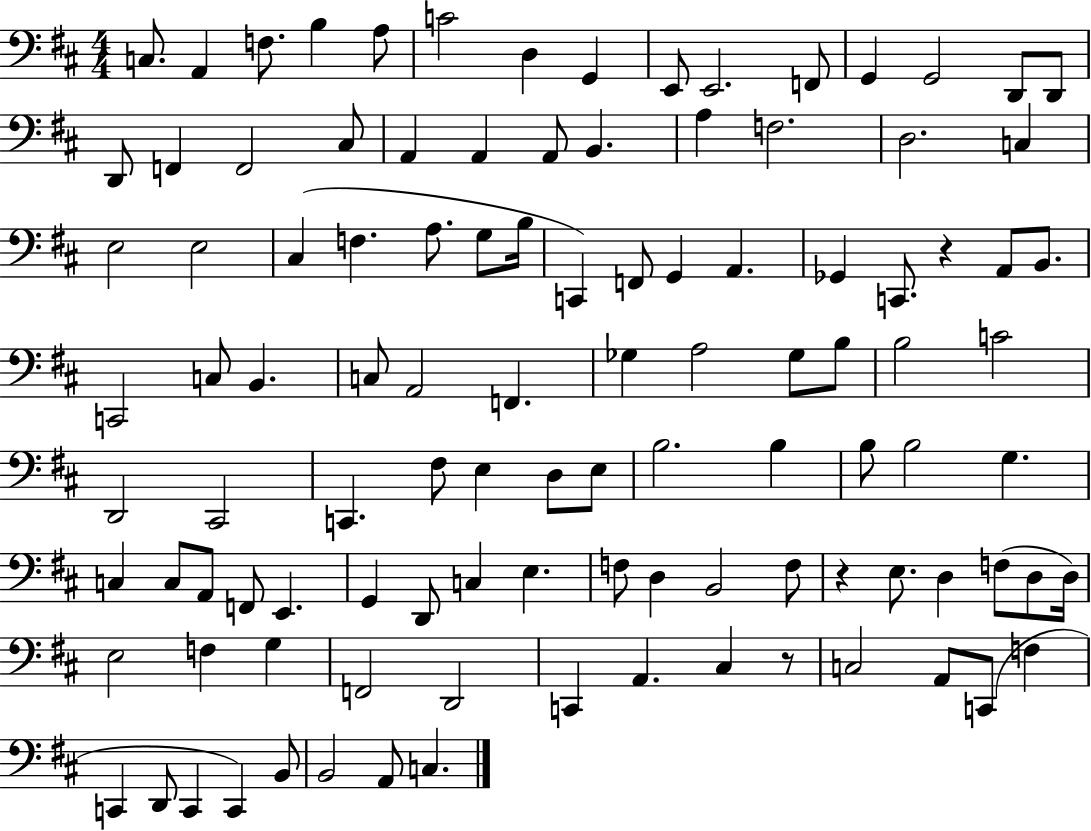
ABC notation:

X:1
T:
M:4/4
L:1/8
K:D clef=bass
=C,3/2 A,,2 =F,3/2 B,2 A, | =C4 D,2 G,,2 | E,, E,,6 =F,, | G,,2 G,,4 D,, D,, |
D,, =F,,2 =F,,4 C, | A,,2 A,,2 A,, B,,3 | A,2 =F,6 | D,6 =C,2 |
E,4 E,4 | (C,2 =F,3 A,3/2 G, B,/2 | =C,,2) =F,, G,,2 A,,3 | _G,,2 =C,,3/2 z2 A,, B,,3/2 |
=C,,4 =C, B,,3 | =C, A,,4 =F,,3 | _G,2 A,4 _G, B, | B,4 =C4 |
D,,4 C,,4 | =C,,3 F, E,2 D, E, | B,6 B,2 | B, B,4 G,3 |
=C,2 =C, A,, =F,, E,,3 | G,,2 D,, =C,2 E,3 | =F, D,2 B,,4 =F, | z2 E,3/2 D,2 (=F, D, D,/2) |
E,4 =F,2 G,2 | =F,,4 D,,4 | =C,,2 A,,3 ^C,2 z | =C,4 A,, (=C,, =F,2 |
=C,,2 D,, =C,,2 =C,,2) B,, | B,,4 A,, =C,3 |]